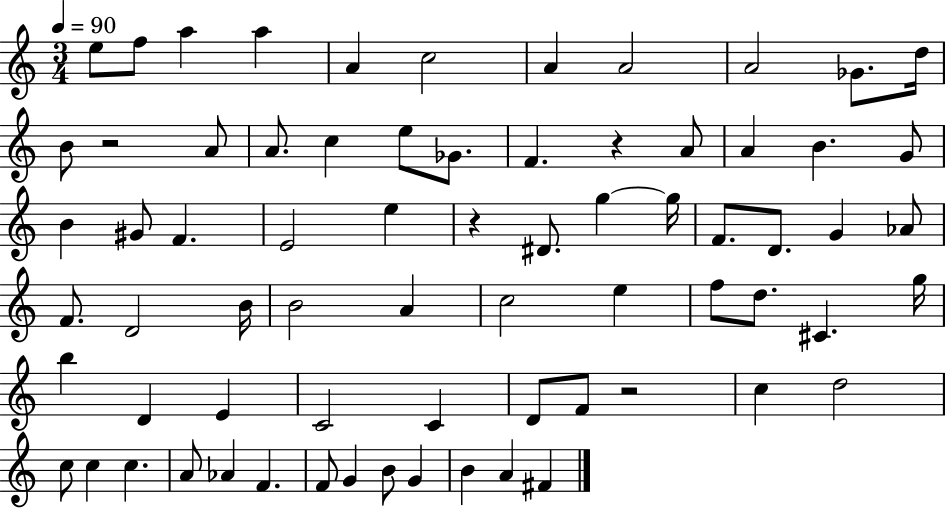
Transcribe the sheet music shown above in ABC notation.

X:1
T:
M:3/4
L:1/8
Q:1/4=90
K:C
e f a2 a2 | A2 c4 | A2 A4 | A4 _G3/2 d/2 |
B z4 A | A3/2 c2 e _G3/2 | F3 z2 A | A2 B3 G |
B2 ^G F3 | E4 e2 | z2 ^D3/2 g2- g/2 | F3/2 D3/2 G2 _A |
F3/2 D4 B/2 | B4 A2 | c4 e2 | f d3/2 ^C3 g/2 |
b2 D2 E2 | C4 C2 | D F z4 | c2 d4 |
c c2 c3 | A _A2 F3 | F G2 B G2 | B2 A2 ^F2 |]